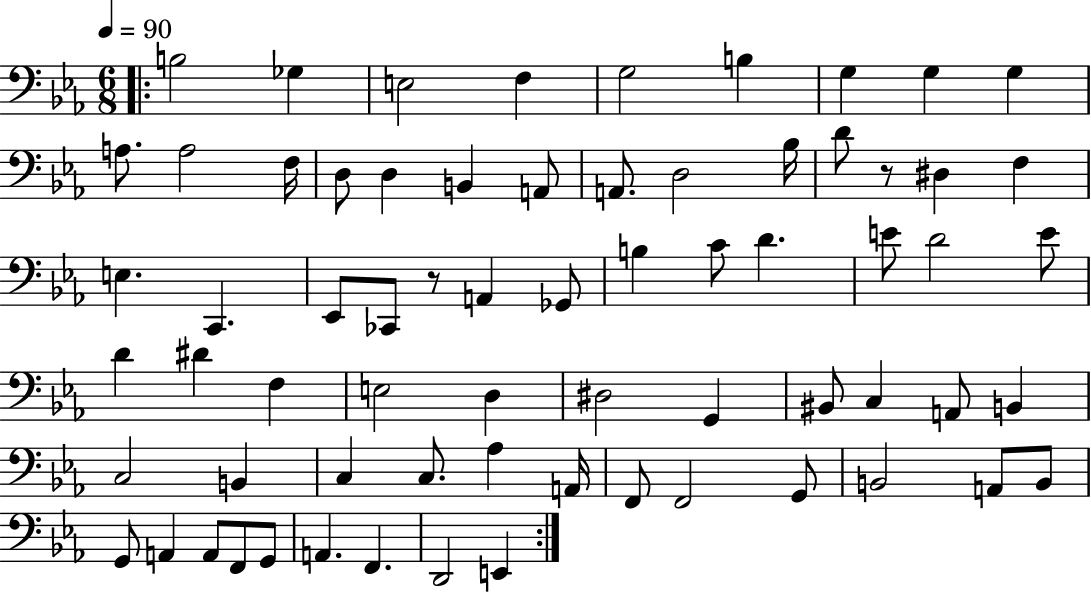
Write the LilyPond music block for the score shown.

{
  \clef bass
  \numericTimeSignature
  \time 6/8
  \key ees \major
  \tempo 4 = 90
  \repeat volta 2 { \bar ".|:" b2 ges4 | e2 f4 | g2 b4 | g4 g4 g4 | \break a8. a2 f16 | d8 d4 b,4 a,8 | a,8. d2 bes16 | d'8 r8 dis4 f4 | \break e4. c,4. | ees,8 ces,8 r8 a,4 ges,8 | b4 c'8 d'4. | e'8 d'2 e'8 | \break d'4 dis'4 f4 | e2 d4 | dis2 g,4 | bis,8 c4 a,8 b,4 | \break c2 b,4 | c4 c8. aes4 a,16 | f,8 f,2 g,8 | b,2 a,8 b,8 | \break g,8 a,4 a,8 f,8 g,8 | a,4. f,4. | d,2 e,4 | }
}